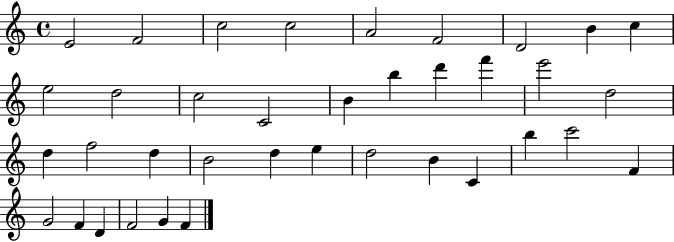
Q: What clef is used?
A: treble